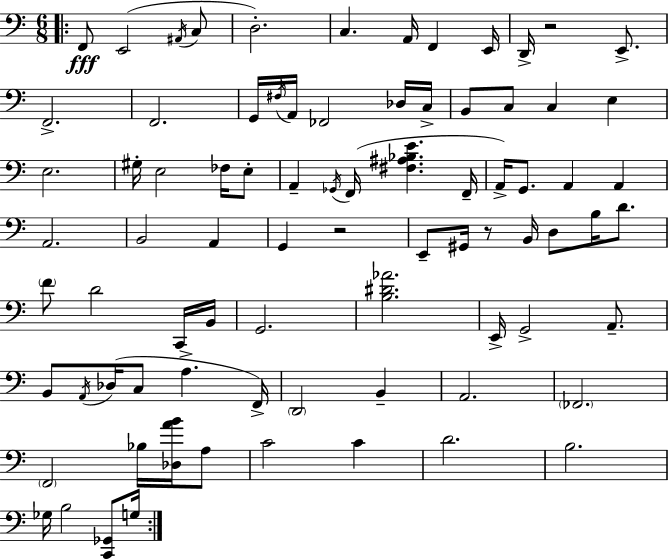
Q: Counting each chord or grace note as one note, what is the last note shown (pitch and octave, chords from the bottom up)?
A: G3